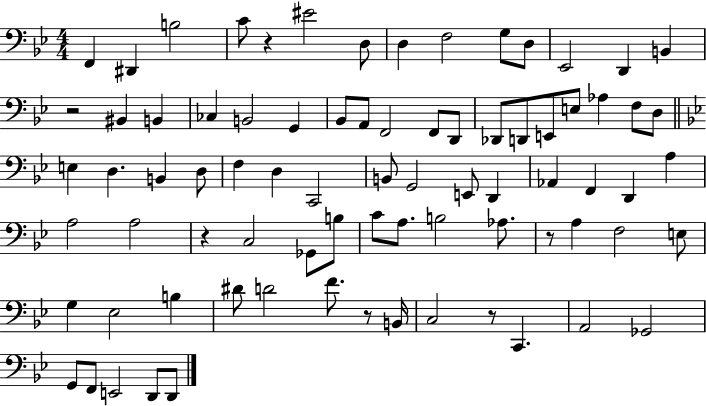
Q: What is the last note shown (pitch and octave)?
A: D2